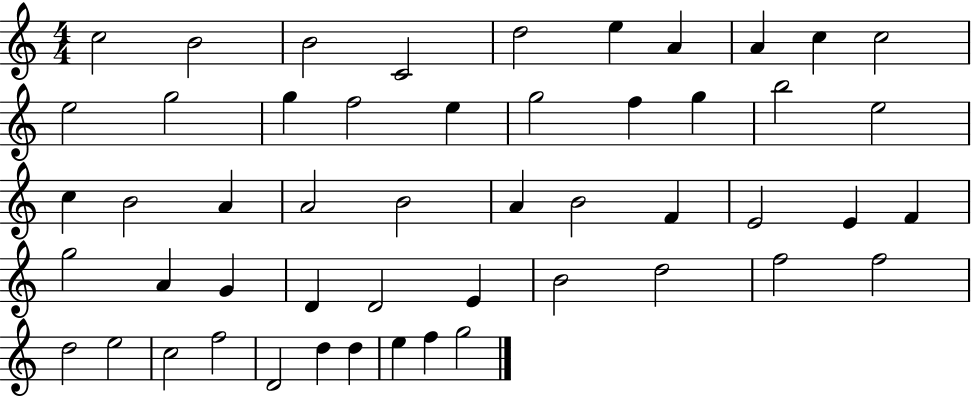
C5/h B4/h B4/h C4/h D5/h E5/q A4/q A4/q C5/q C5/h E5/h G5/h G5/q F5/h E5/q G5/h F5/q G5/q B5/h E5/h C5/q B4/h A4/q A4/h B4/h A4/q B4/h F4/q E4/h E4/q F4/q G5/h A4/q G4/q D4/q D4/h E4/q B4/h D5/h F5/h F5/h D5/h E5/h C5/h F5/h D4/h D5/q D5/q E5/q F5/q G5/h